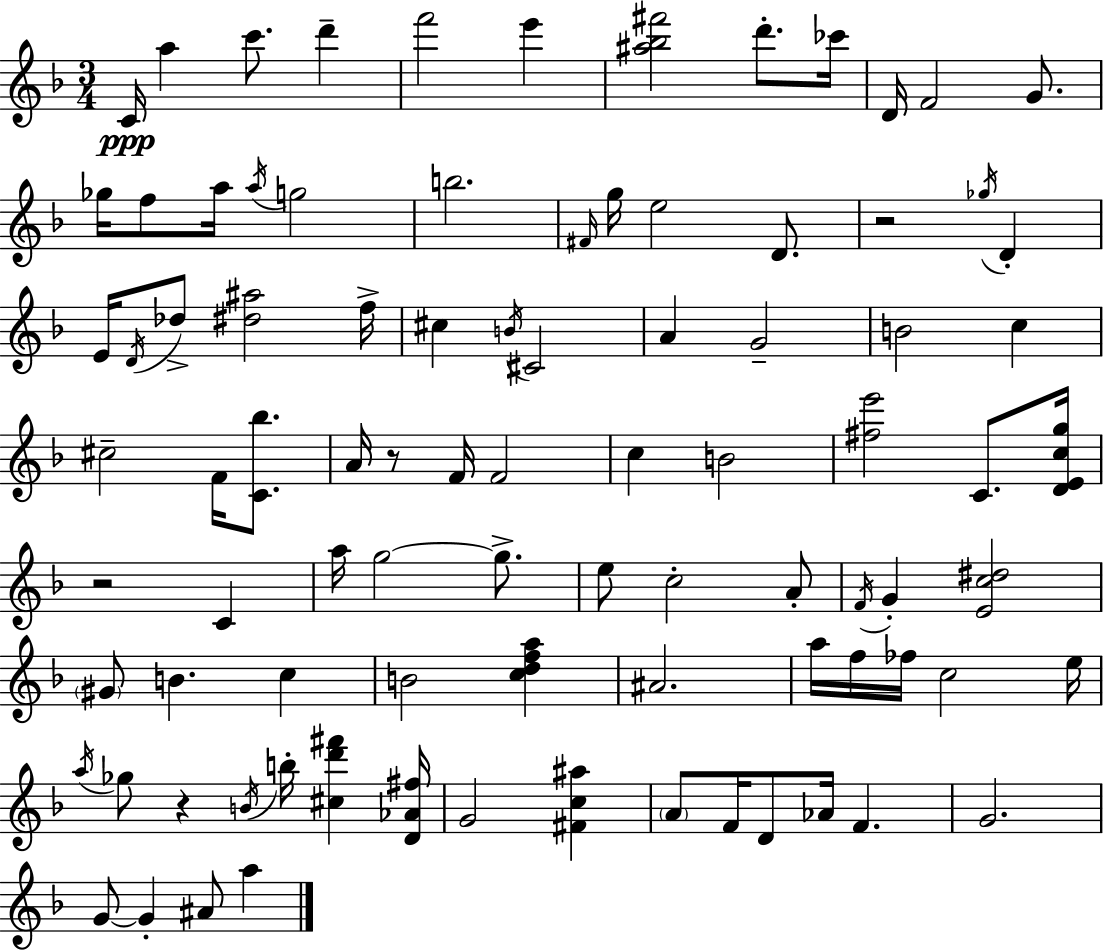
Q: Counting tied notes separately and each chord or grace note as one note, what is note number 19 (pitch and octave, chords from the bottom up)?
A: F#4